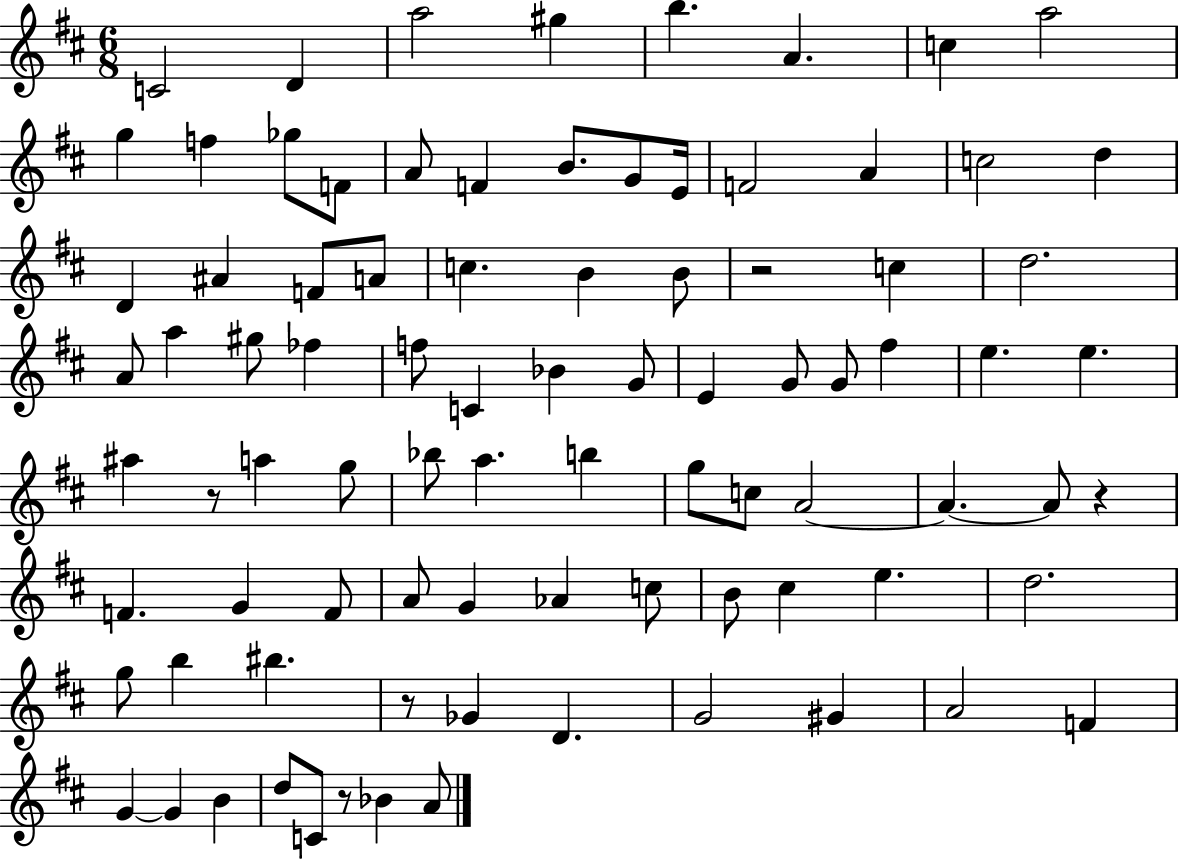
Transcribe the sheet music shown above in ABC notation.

X:1
T:
M:6/8
L:1/8
K:D
=C4 D2 | a4 ^g2 | b3 A3 | =c2 a4 |
g2 =f2 _g =F | A =F2 B3/2 G E/2 | =F4 A2 | =c4 d2 |
D2 ^A2 =F =A | =c3 B2 B | z4 =c2 | d6 |
A a2 ^g _f2 | =f =C2 _B2 G | E2 G G f2 | e3 e3 |
^a2 z =a2 g | _b a3 =b2 | g =c A4- | A3- A z2 |
=F3 G2 =F | A G2 _A2 =c | B c2 e3 | d6 |
g b2 ^b3 | z _G2 D3 | G4 ^G2 | A4 =F2 |
G2- G2 B2 | d =C z _B2 A |]